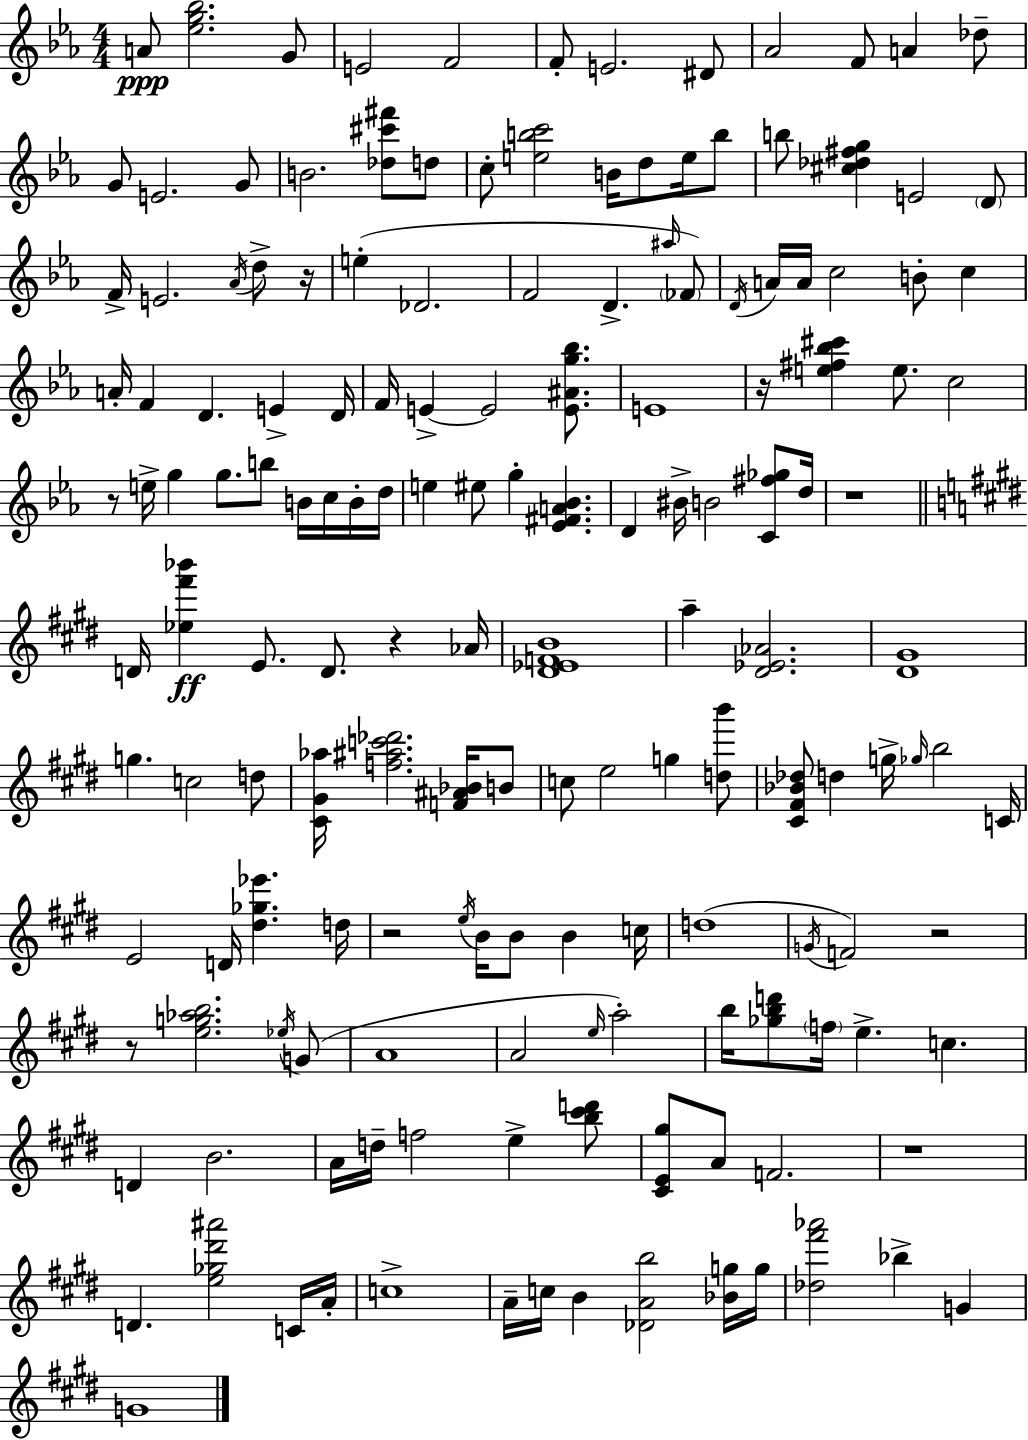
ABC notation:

X:1
T:
M:4/4
L:1/8
K:Eb
!ppp!=A [egb]6 G | =E4 F4 | .F =E6 ^D | A4 F =A2 !tenuto!_d |
G =E6 G | =B6 [_d^c'^f'] =d | .c [=e=bc']4 =B/2 d =e/2 =b | =b [^c_d^fg]2 =E4 =D |
!accent!F/2 =E6 {/A/2} !accent!d z/2 | (.=e2 _D6 | F4 !accent!D3 {^a/2} _F) | {/D/2} =A/2 =A/2 c4 .=B c2 |
.=A/2 F2 D3 !accent!=E2 D/2 | F/2 !accent!=E2- =E4 [=E^Agb]3/2 | =E8 | z/2 [=e^fb^c']2 =e3/2 =c4 |
z !accent!=e/2 g2 g3/2 =b =B/2 c/2 .=B/2 d/2 | =e2 ^e .g2 [_E^F=AB]3 | D2 !accent!^B/2 =B4 [C^f_g] d/2 | z8 ||
K:E
=D/2 !ff![_ef'_b']2 =E3/2 =D3/2 z2 _A/2 | [D_E=FB]8 | !tenuto!a2 [D_E_A]6 | [DG]8 |
=g3 =c4 =d | [CG_a]/2 [=f^a=c'_d']6 [=F^A_B]/2 =B | =c e4 =g2 [=db'] | [CF_B_d] =d2 !accent!=g/2 {_g/2} =b4 =C/2 |
E4 =D/2 [^d_g_e']3 =d/2 | z4 {/e/2} B/2 B B2 =c/2 | (=d8 | {/=G/2} =F4) z4 |
z [e=g_ab]6 {/_e/2} (=G | A8 | A4 {e/2} .a4) | b/2 [_gb=d'] =f/2 !accent!e3 =c3 |
=D2 B6 | A/2 !tenuto!=d/2 =f4 !accent!e2 [bc'=d'] | [CEg] A =F6 | z8 |
=D3 [e_g^d'^a']4 =C/2 .=A/2 | !accent!=c8 | !tenuto!A/2 =c/2 B2 [_DAb]4 [_B=g]/2 =g/2 | [_df'_a']4 !accent!_b2 =G2 |
=G8 |]